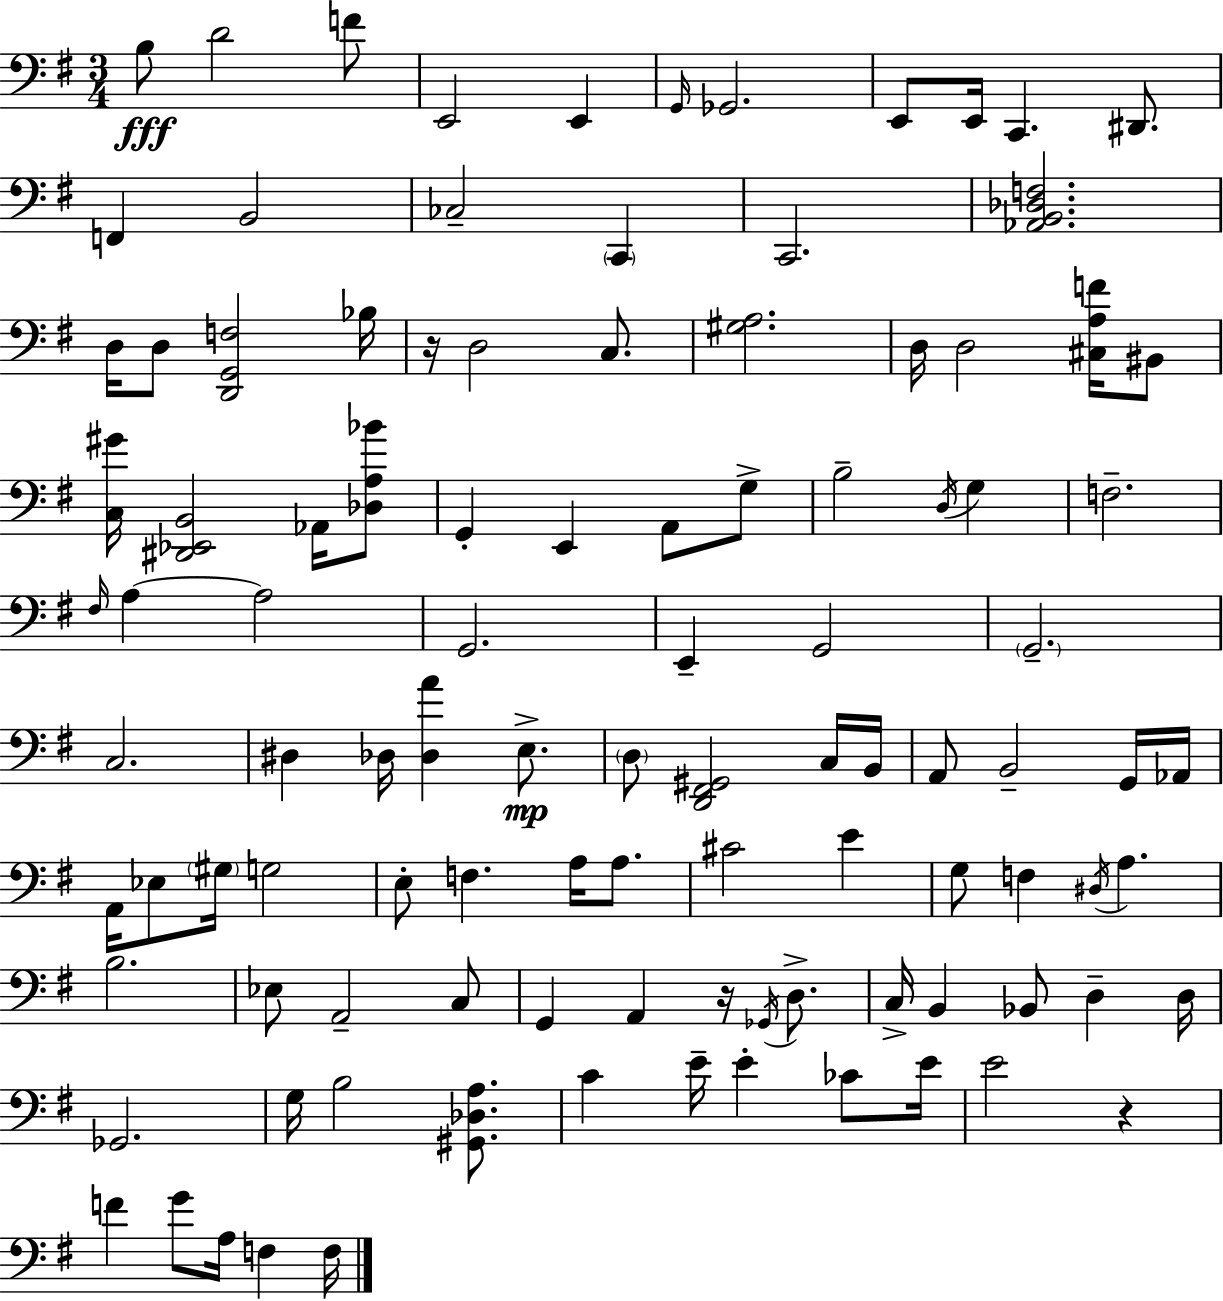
{
  \clef bass
  \numericTimeSignature
  \time 3/4
  \key e \minor
  b8\fff d'2 f'8 | e,2 e,4 | \grace { g,16 } ges,2. | e,8 e,16 c,4. dis,8. | \break f,4 b,2 | ces2-- \parenthesize c,4 | c,2. | <aes, b, des f>2. | \break d16 d8 <d, g, f>2 bes16 | r16 d2 c8. | <gis a>2. | d16 d2 <cis a f'>16 bis,8 | \break <c gis'>16 <dis, ees, b,>2 aes,16 <des a bes'>8 | g,4-. e,4 a,8 g8-> | b2-- \acciaccatura { d16 } g4 | f2.-- | \break \grace { fis16 } a4~ a2 | g,2. | e,4-- g,2 | \parenthesize g,2.-- | \break c2. | dis4 des16 <des a'>4 e8.->\mp | \parenthesize d8 <d, fis, gis,>2 c16 b,16 | a,8 b,2-- g,16 aes,16 | \break a,16 ees8 \parenthesize gis16 g2 | e8-. f4. a16 a8. | cis'2 e'4 | g8 f4 \acciaccatura { dis16 } a4. | \break b2. | ees8 a,2-- c8 | g,4 a,4 r16 \acciaccatura { ges,16 } d8.-> | c16-> b,4 bes,8 d4-- d16 | \break ges,2. | g16 b2 <gis, des a>8. | c'4 e'16-- e'4-. ces'8 e'16 | e'2 r4 | \break f'4 g'8 a16 f4 f16 | \bar "|."
}